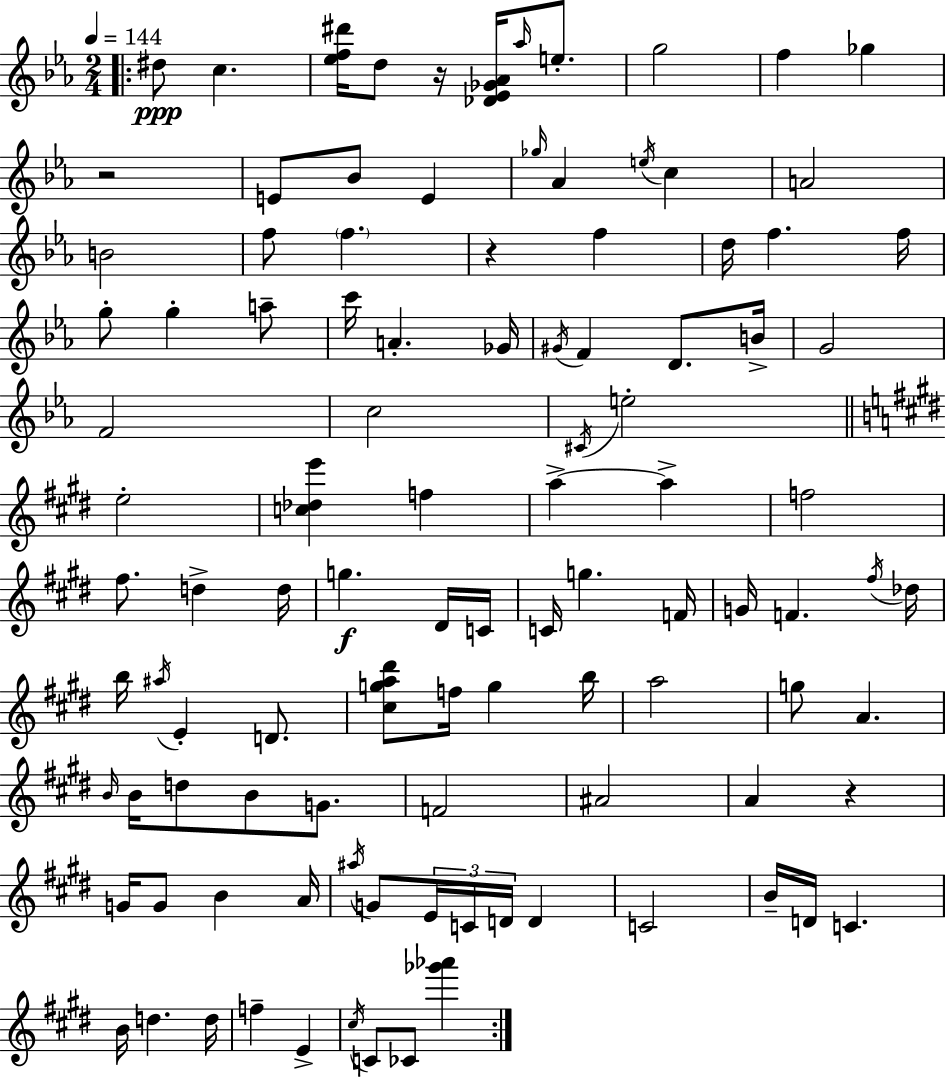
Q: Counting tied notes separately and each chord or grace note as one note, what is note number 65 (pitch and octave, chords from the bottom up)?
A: F5